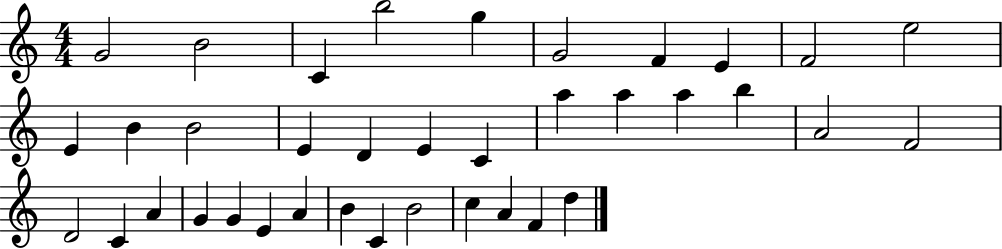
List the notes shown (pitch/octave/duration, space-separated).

G4/h B4/h C4/q B5/h G5/q G4/h F4/q E4/q F4/h E5/h E4/q B4/q B4/h E4/q D4/q E4/q C4/q A5/q A5/q A5/q B5/q A4/h F4/h D4/h C4/q A4/q G4/q G4/q E4/q A4/q B4/q C4/q B4/h C5/q A4/q F4/q D5/q